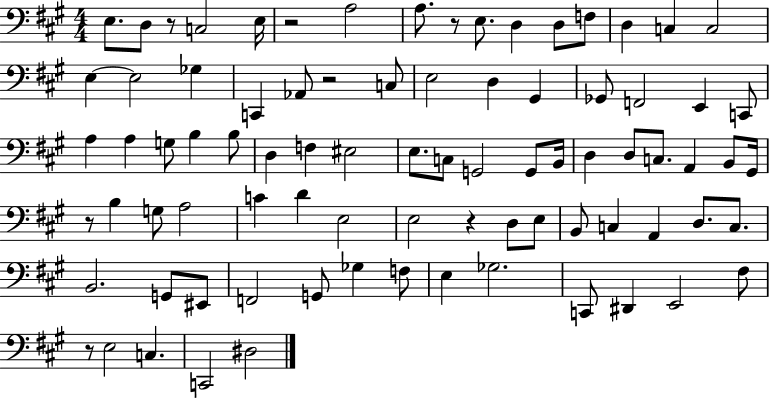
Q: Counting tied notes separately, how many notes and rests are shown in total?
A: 83